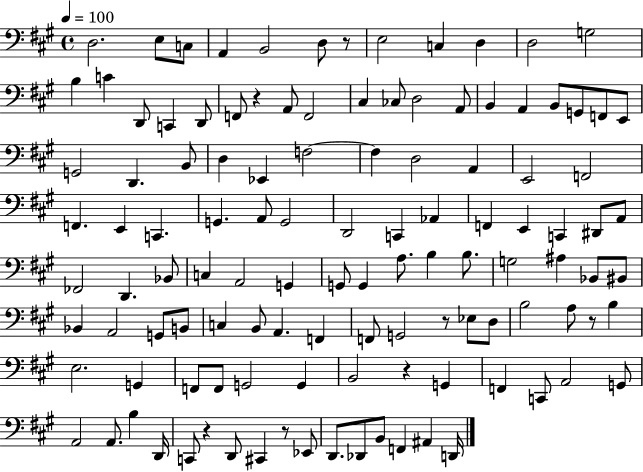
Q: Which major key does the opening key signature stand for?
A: A major